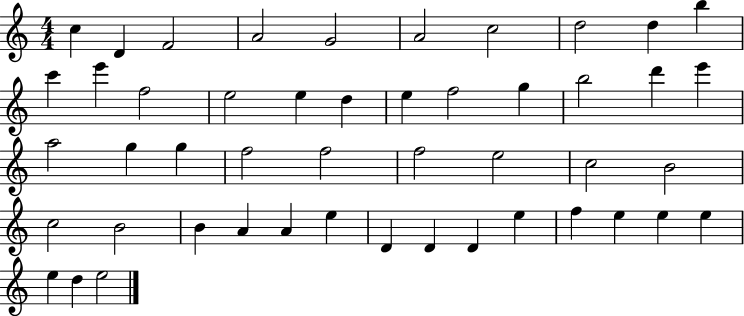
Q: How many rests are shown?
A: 0